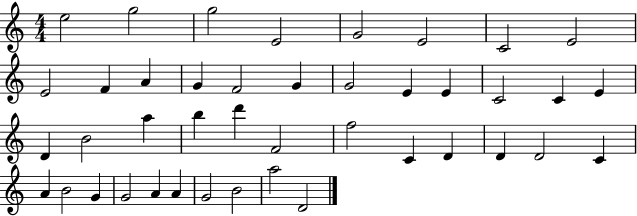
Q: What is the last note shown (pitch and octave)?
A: D4